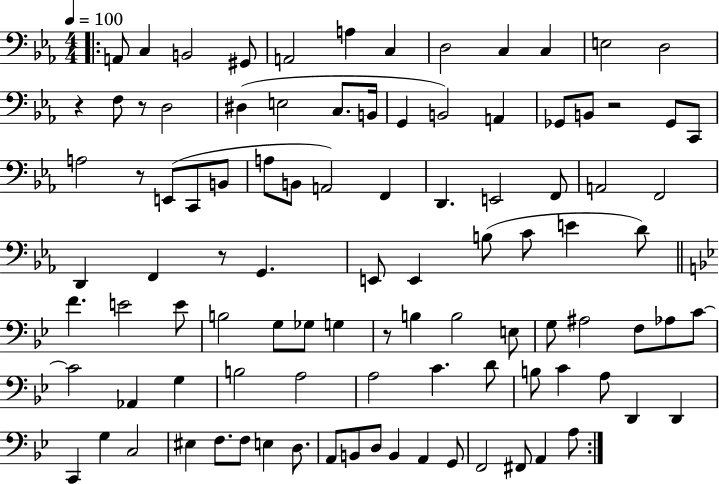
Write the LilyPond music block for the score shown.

{
  \clef bass
  \numericTimeSignature
  \time 4/4
  \key ees \major
  \tempo 4 = 100
  \repeat volta 2 { \bar ".|:" a,8 c4 b,2 gis,8 | a,2 a4 c4 | d2 c4 c4 | e2 d2 | \break r4 f8 r8 d2 | dis4( e2 c8. b,16 | g,4 b,2) a,4 | ges,8 b,8 r2 ges,8 c,8 | \break a2 r8 e,8( c,8 b,8 | a8 b,8 a,2) f,4 | d,4. e,2 f,8 | a,2 f,2 | \break d,4 f,4 r8 g,4. | e,8 e,4 b8( c'8 e'4 d'8) | \bar "||" \break \key bes \major f'4. e'2 e'8 | b2 g8 ges8 g4 | r8 b4 b2 e8 | g8 ais2 f8 aes8 c'8~ | \break c'2 aes,4 g4 | b2 a2 | a2 c'4. d'8 | b8 c'4 a8 d,4 d,4 | \break c,4 g4 c2 | eis4 f8. f8 e4 d8. | a,8 b,8 d8 b,4 a,4 g,8 | f,2 fis,8 a,4 a8 | \break }
}